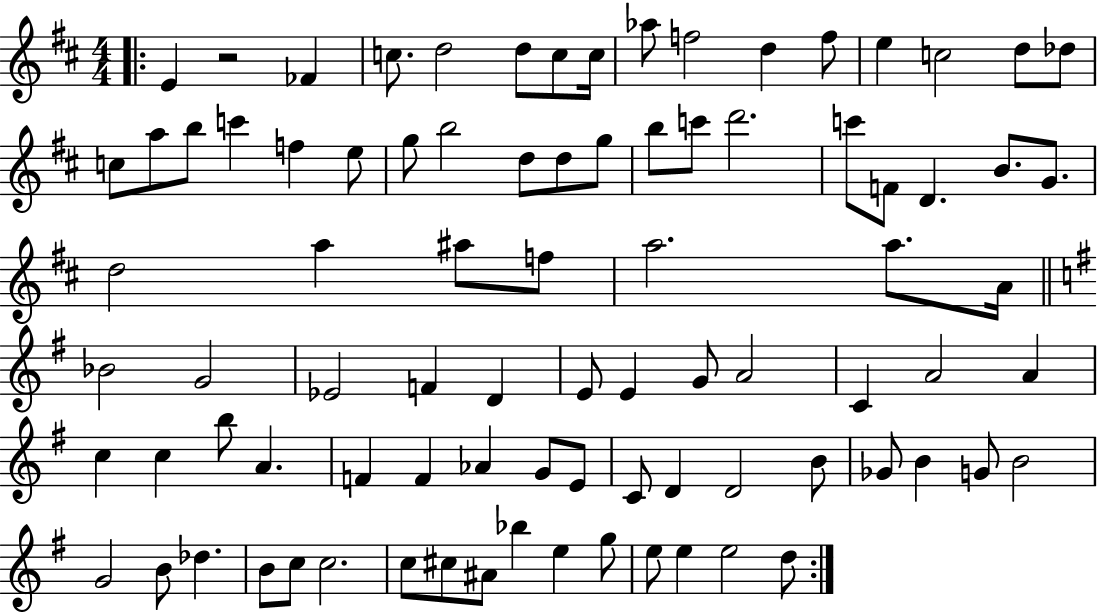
{
  \clef treble
  \numericTimeSignature
  \time 4/4
  \key d \major
  \repeat volta 2 { \bar ".|:" e'4 r2 fes'4 | c''8. d''2 d''8 c''8 c''16 | aes''8 f''2 d''4 f''8 | e''4 c''2 d''8 des''8 | \break c''8 a''8 b''8 c'''4 f''4 e''8 | g''8 b''2 d''8 d''8 g''8 | b''8 c'''8 d'''2. | c'''8 f'8 d'4. b'8. g'8. | \break d''2 a''4 ais''8 f''8 | a''2. a''8. a'16 | \bar "||" \break \key e \minor bes'2 g'2 | ees'2 f'4 d'4 | e'8 e'4 g'8 a'2 | c'4 a'2 a'4 | \break c''4 c''4 b''8 a'4. | f'4 f'4 aes'4 g'8 e'8 | c'8 d'4 d'2 b'8 | ges'8 b'4 g'8 b'2 | \break g'2 b'8 des''4. | b'8 c''8 c''2. | c''8 cis''8 ais'8 bes''4 e''4 g''8 | e''8 e''4 e''2 d''8 | \break }
}